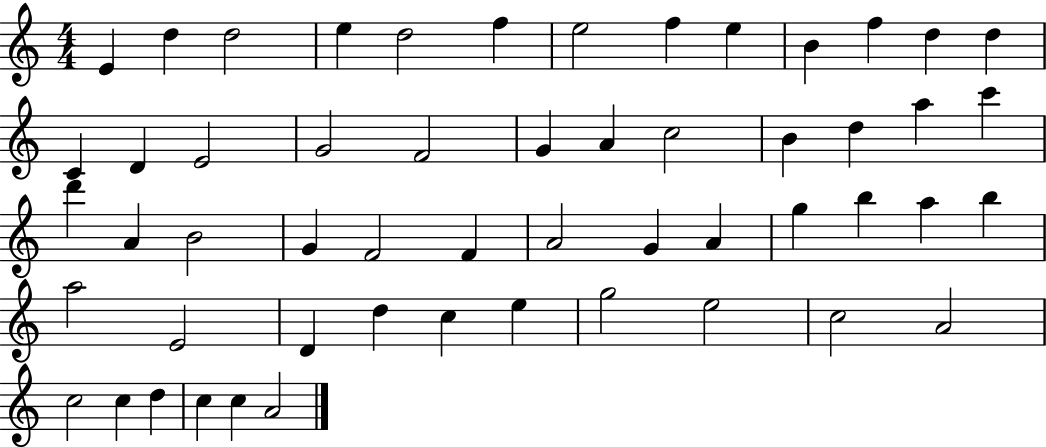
E4/q D5/q D5/h E5/q D5/h F5/q E5/h F5/q E5/q B4/q F5/q D5/q D5/q C4/q D4/q E4/h G4/h F4/h G4/q A4/q C5/h B4/q D5/q A5/q C6/q D6/q A4/q B4/h G4/q F4/h F4/q A4/h G4/q A4/q G5/q B5/q A5/q B5/q A5/h E4/h D4/q D5/q C5/q E5/q G5/h E5/h C5/h A4/h C5/h C5/q D5/q C5/q C5/q A4/h